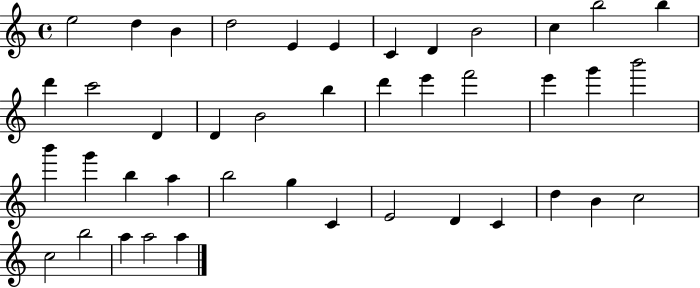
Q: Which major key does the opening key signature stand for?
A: C major